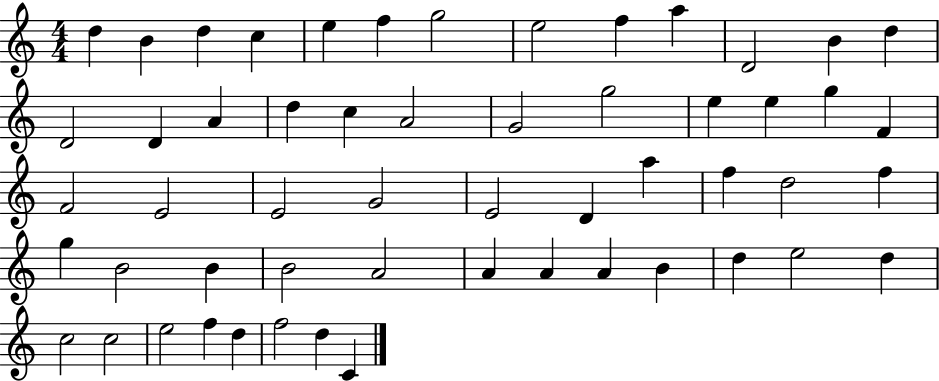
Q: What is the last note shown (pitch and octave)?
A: C4